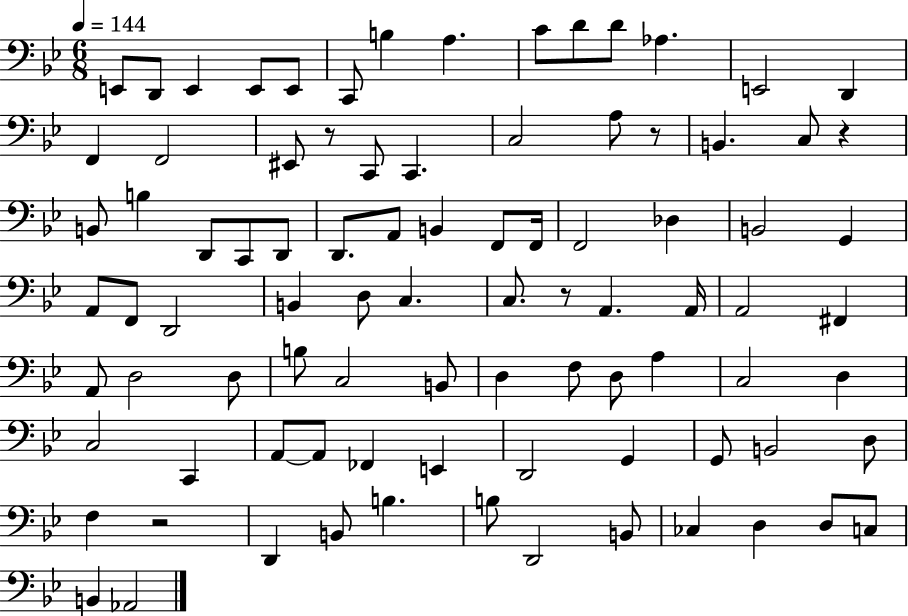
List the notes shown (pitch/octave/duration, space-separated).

E2/e D2/e E2/q E2/e E2/e C2/e B3/q A3/q. C4/e D4/e D4/e Ab3/q. E2/h D2/q F2/q F2/h E#2/e R/e C2/e C2/q. C3/h A3/e R/e B2/q. C3/e R/q B2/e B3/q D2/e C2/e D2/e D2/e. A2/e B2/q F2/e F2/s F2/h Db3/q B2/h G2/q A2/e F2/e D2/h B2/q D3/e C3/q. C3/e. R/e A2/q. A2/s A2/h F#2/q A2/e D3/h D3/e B3/e C3/h B2/e D3/q F3/e D3/e A3/q C3/h D3/q C3/h C2/q A2/e A2/e Fb2/q E2/q D2/h G2/q G2/e B2/h D3/e F3/q R/h D2/q B2/e B3/q. B3/e D2/h B2/e Cb3/q D3/q D3/e C3/e B2/q Ab2/h